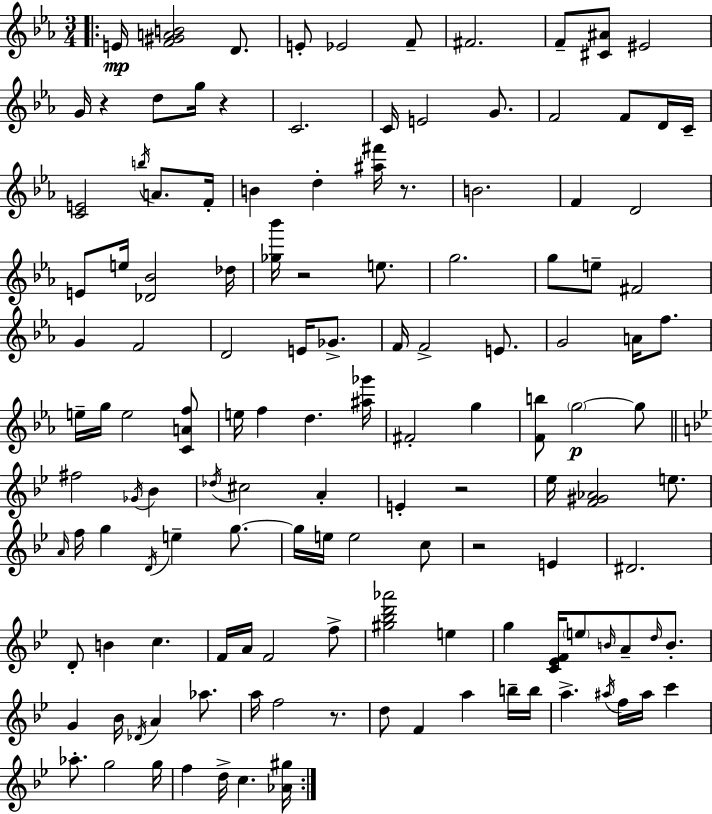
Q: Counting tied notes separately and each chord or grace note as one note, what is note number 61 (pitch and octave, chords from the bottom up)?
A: F#4